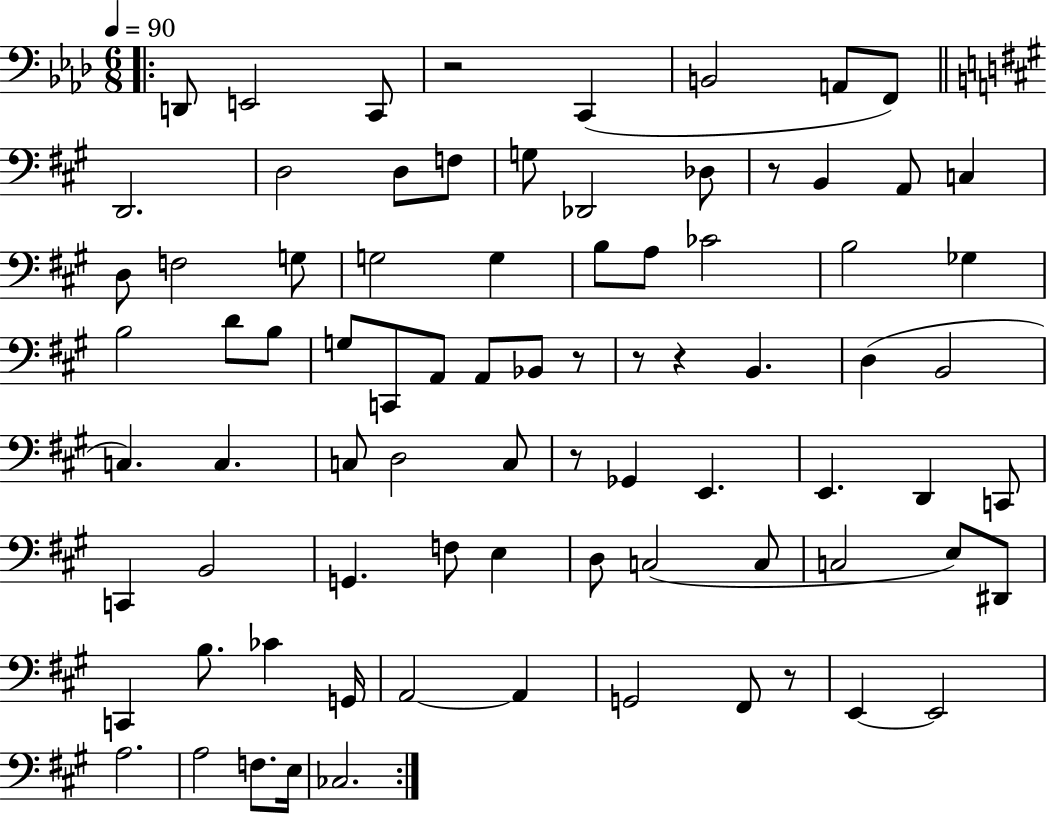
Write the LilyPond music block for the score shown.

{
  \clef bass
  \numericTimeSignature
  \time 6/8
  \key aes \major
  \tempo 4 = 90
  \repeat volta 2 { \bar ".|:" d,8 e,2 c,8 | r2 c,4( | b,2 a,8 f,8) | \bar "||" \break \key a \major d,2. | d2 d8 f8 | g8 des,2 des8 | r8 b,4 a,8 c4 | \break d8 f2 g8 | g2 g4 | b8 a8 ces'2 | b2 ges4 | \break b2 d'8 b8 | g8 c,8 a,8 a,8 bes,8 r8 | r8 r4 b,4. | d4( b,2 | \break c4.) c4. | c8 d2 c8 | r8 ges,4 e,4. | e,4. d,4 c,8 | \break c,4 b,2 | g,4. f8 e4 | d8 c2( c8 | c2 e8) dis,8 | \break c,4 b8. ces'4 g,16 | a,2~ a,4 | g,2 fis,8 r8 | e,4~ e,2 | \break a2. | a2 f8. e16 | ces2. | }
}